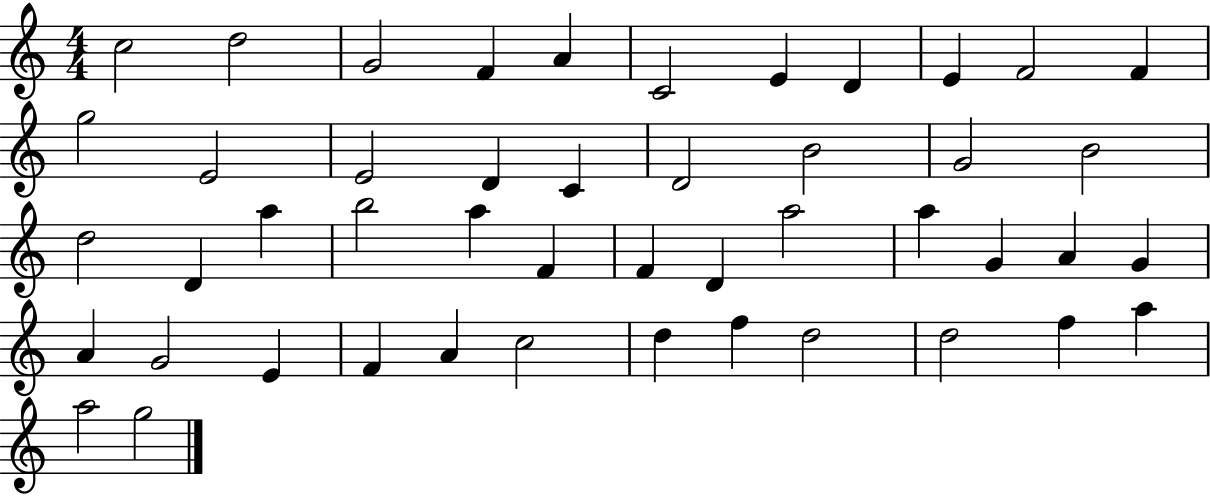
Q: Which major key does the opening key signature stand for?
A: C major